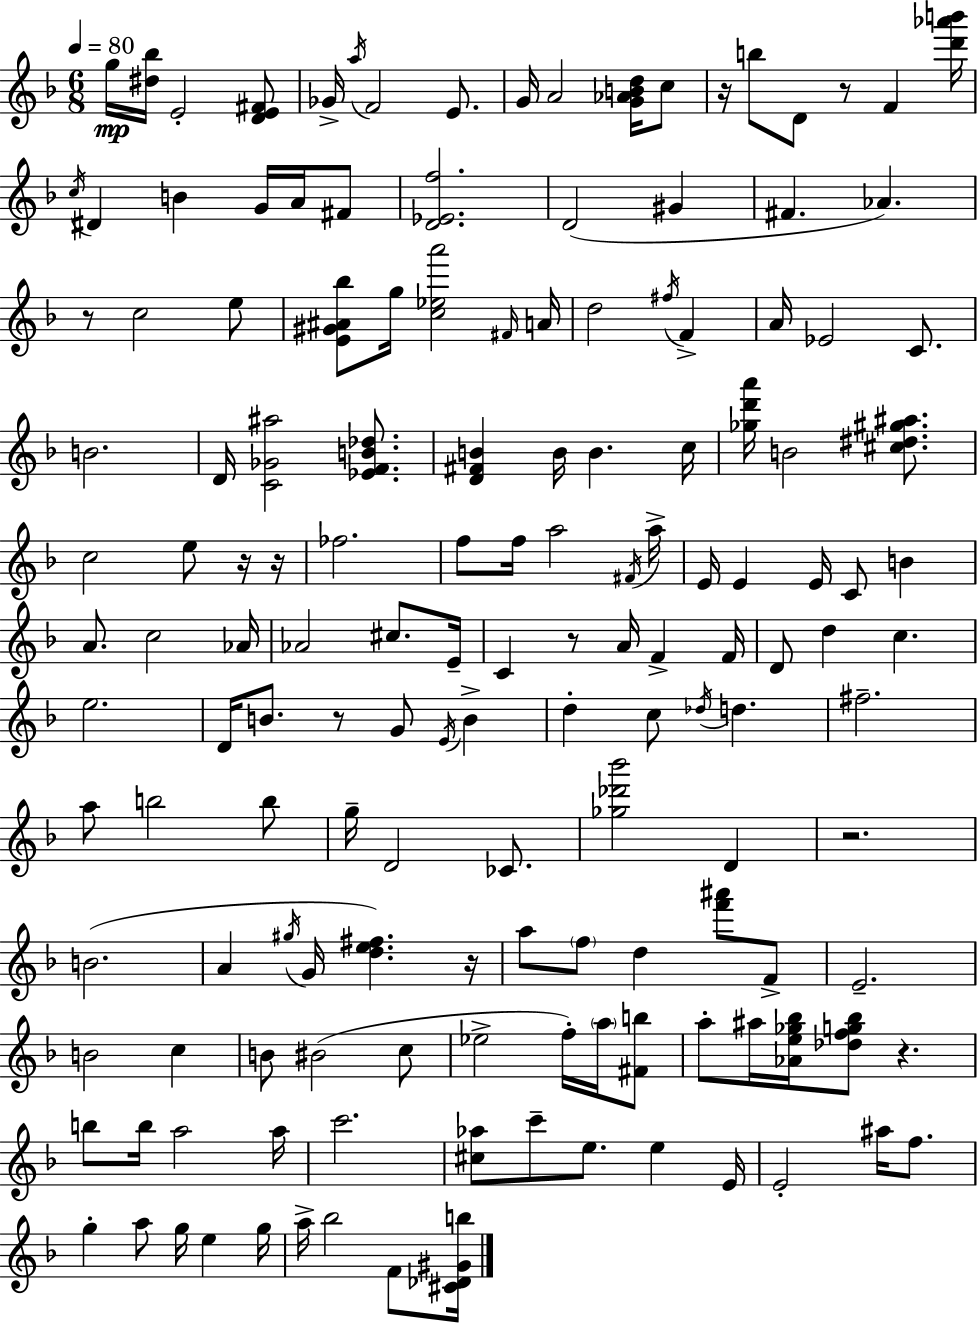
{
  \clef treble
  \numericTimeSignature
  \time 6/8
  \key f \major
  \tempo 4 = 80
  g''16\mp <dis'' bes''>16 e'2-. <d' e' fis'>8 | ges'16-> \acciaccatura { a''16 } f'2 e'8. | g'16 a'2 <g' aes' b' d''>16 c''8 | r16 b''8 d'8 r8 f'4 <d''' aes''' b'''>16 | \break \acciaccatura { c''16 } dis'4 b'4 g'16 a'16 fis'8 | <d' ees' f''>2. | d'2( gis'4 | fis'4. aes'4.) | \break r8 c''2 e''8 | <e' gis' ais' bes''>8 g''16 <c'' ees'' a'''>2 \grace { fis'16 } a'16 | d''2 \acciaccatura { fis''16 } f'4-> | a'16 ees'2 c'8. | \break b'2. | d'16 <c' ges' ais''>2 <ees' f' b' des''>8. | <d' fis' b'>4 b'16 b'4. c''16 | <ges'' d''' a'''>16 b'2 <cis'' dis'' gis'' ais''>8. | \break c''2 e''8 r16 r16 | fes''2. | f''8 f''16 a''2 \acciaccatura { fis'16 } a''16-> | e'16 e'4 e'16 c'8 b'4 | \break a'8. c''2 aes'16 | aes'2 cis''8. e'16-- | c'4 r8 a'16 f'4-> f'16 | d'8 d''4 c''4. | \break e''2. | d'16 b'8. r8 g'8 \acciaccatura { e'16 } b'4-> | d''4-. c''8 \acciaccatura { des''16 } d''4. | fis''2.-- | \break a''8 b''2 b''8 | g''16-- d'2 ces'8. | <ges'' des''' bes'''>2 d'4 | r2. | \break b'2.( | a'4 \acciaccatura { gis''16 } g'16 <d'' e'' fis''>4.) r16 | a''8 \parenthesize f''8 d''4 <f''' ais'''>8 f'8-> | e'2.-- | \break b'2 c''4 | b'8 bis'2( c''8 | ees''2-> f''16-.) \parenthesize a''16 <fis' b''>8 | a''8-. ais''16 <aes' e'' ges'' bes''>16 <des'' f'' g'' bes''>8 r4. | \break b''8 b''16 a''2 a''16 | c'''2. | <cis'' aes''>8 c'''8-- e''8. e''4 e'16 | e'2-. ais''16 f''8. | \break g''4-. a''8 g''16 e''4 g''16 | a''16-> bes''2 f'8 <cis' des' gis' b''>16 | \bar "|."
}